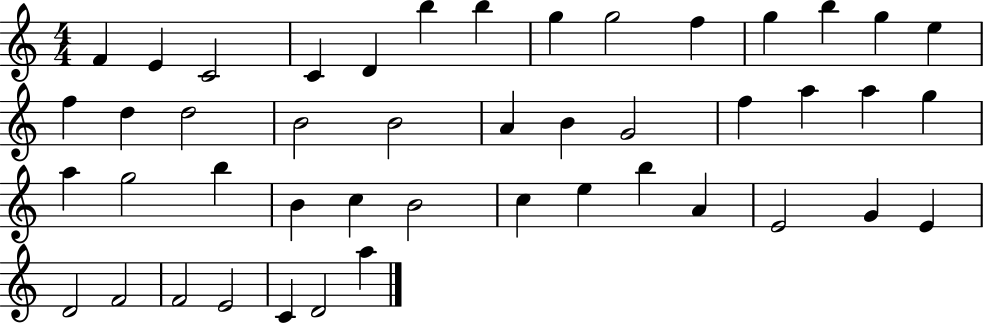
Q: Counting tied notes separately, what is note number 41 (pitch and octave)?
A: F4